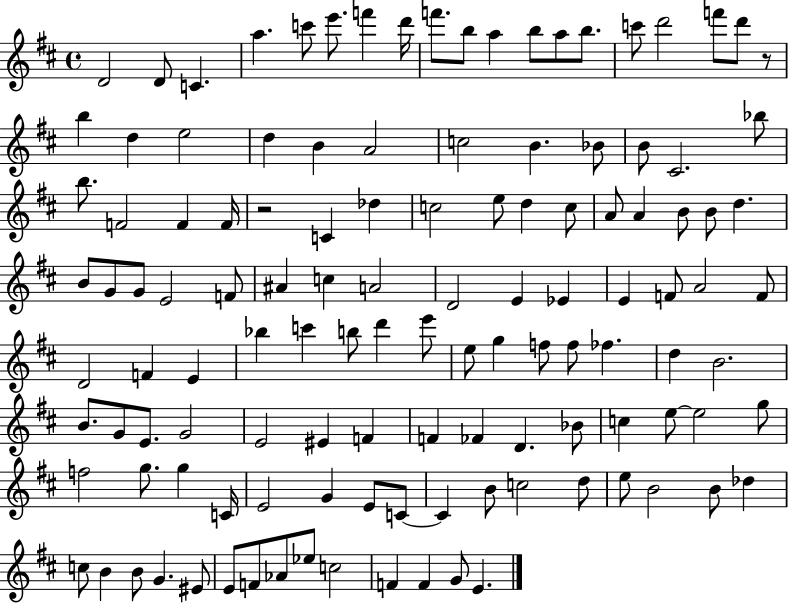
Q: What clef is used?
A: treble